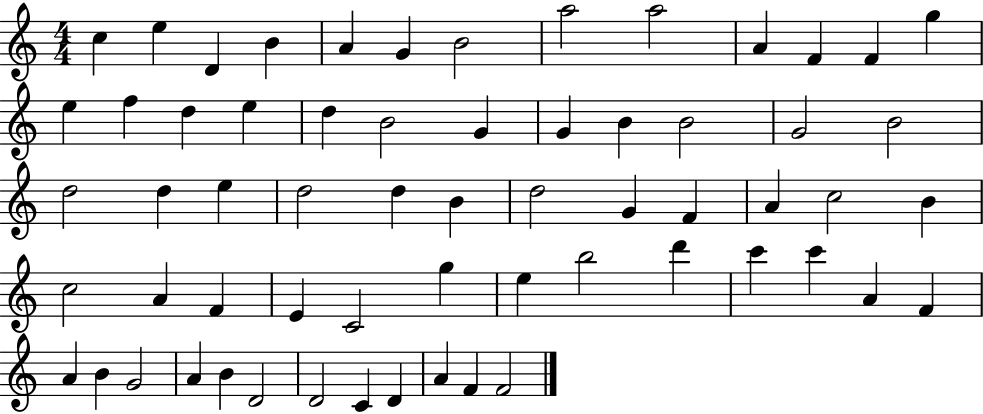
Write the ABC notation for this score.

X:1
T:
M:4/4
L:1/8
K:C
c2 e2 D2 B2 | A2 G2 B4 | a4 a4 | A2 F2 F2 g2 |
e2 f2 d2 e2 | d2 B4 G2 | G2 B2 B4 | G4 B4 |
d4 d2 e2 | d4 d2 B2 | d4 G2 F2 | A2 c4 B2 |
c4 A2 F2 | E2 C4 g2 | e2 b4 d'2 | c'2 c'2 A2 F2 |
A2 B2 G4 | A2 B2 D4 | D4 C2 D2 | A2 F2 F4 |]